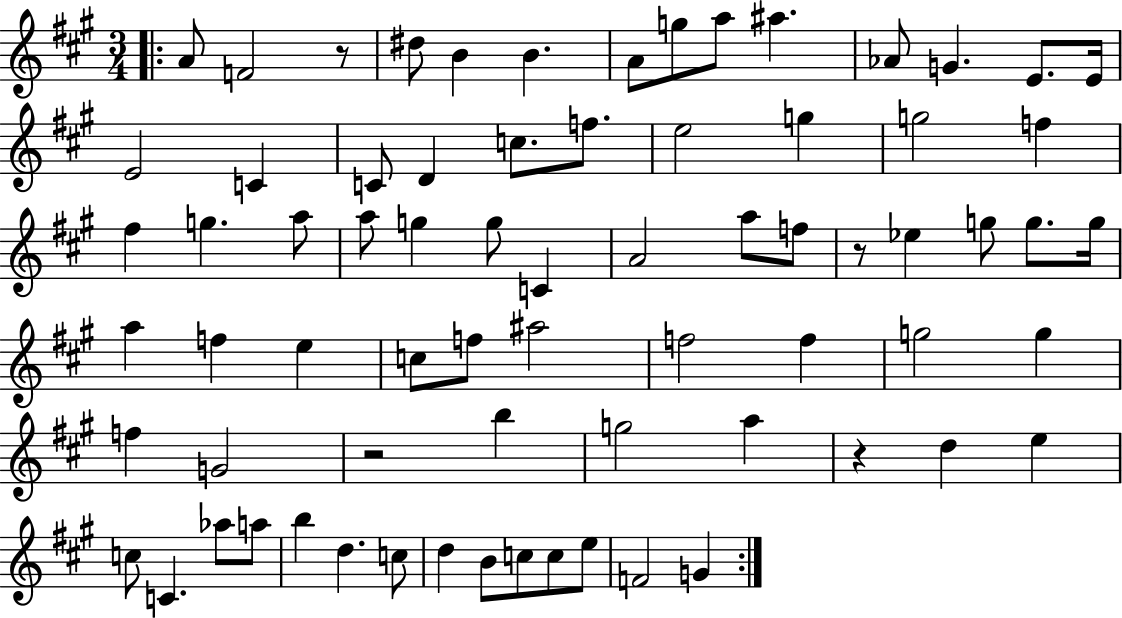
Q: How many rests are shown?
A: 4